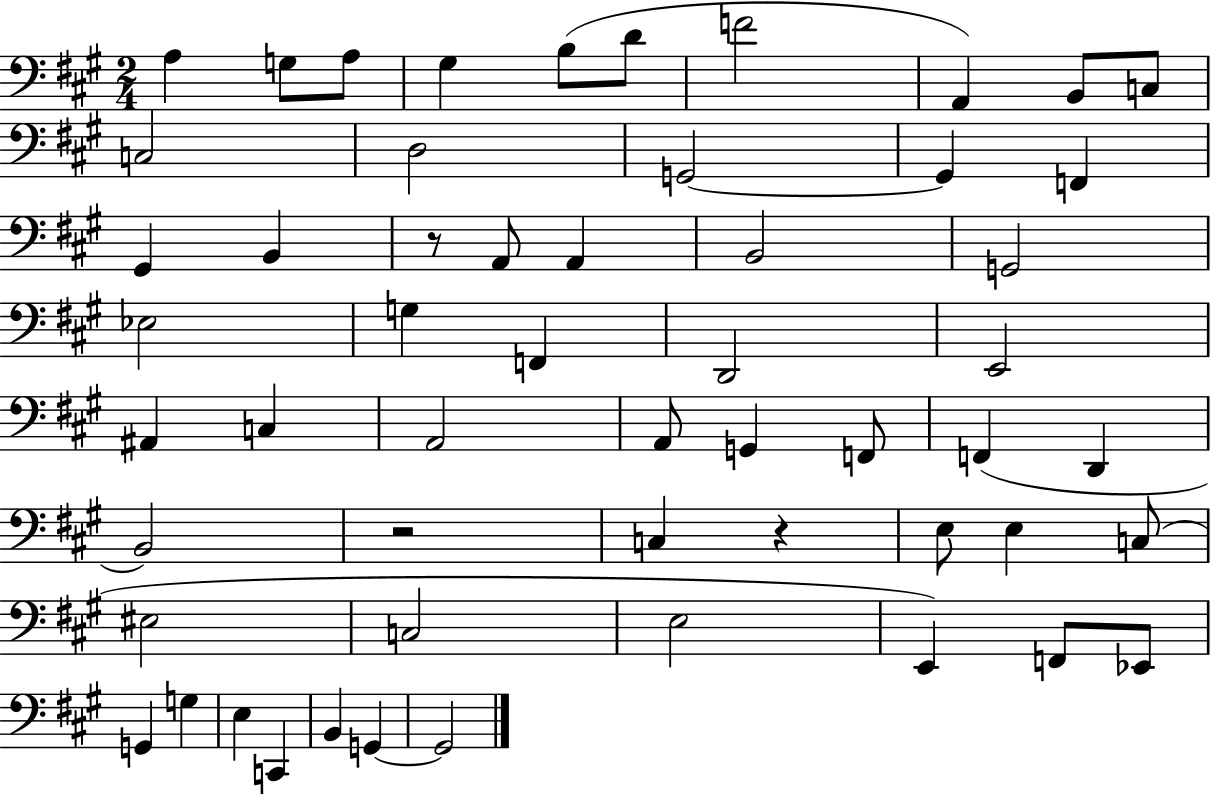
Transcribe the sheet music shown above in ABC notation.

X:1
T:
M:2/4
L:1/8
K:A clef=bass
A,2 =G, A, | G,2 (B, D | =F4 | A,,2) B,, =C, |
=C,4 | D,4 | =G,,4- | =G,,2 =F,,2 |
G,,2 B,,2 | z A,, A,,2 | B,,4 | =G,,4 |
_E,4 | =G,2 =F,,2 | D,,4 | E,,4 |
^A,,2 =C,2 | A,,4 | A,, =G,,2 =F,, | (=F,,2 D,,2 |
B,,4) | z4 | =C,2 z2 | E, E,2 (=C, |
^E,4 | =C,4 | E,4 | E,,2) =F,, _E,, |
=G,,2 =G,2 | E,2 =C,,2 | B,,2 =G,,2- | =G,,4 |]